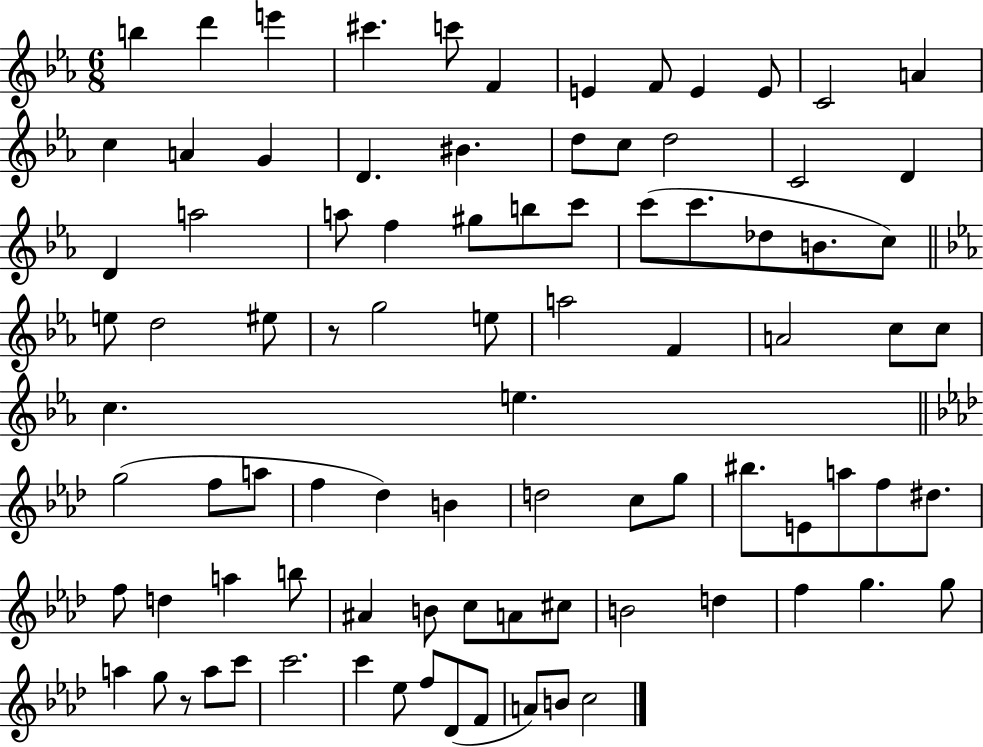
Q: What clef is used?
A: treble